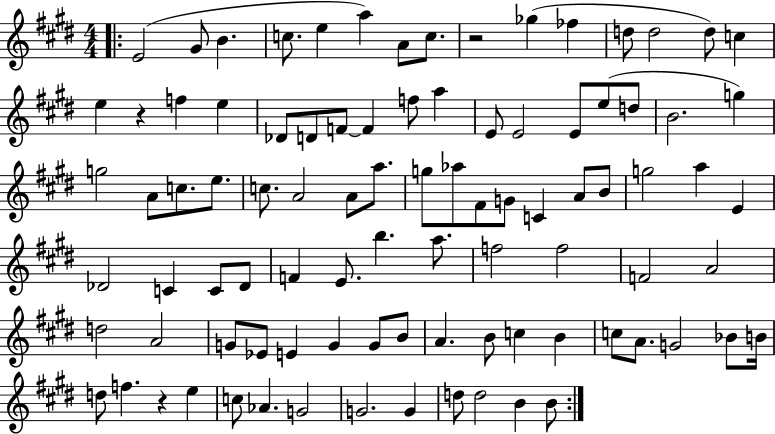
E4/h G#4/e B4/q. C5/e. E5/q A5/q A4/e C5/e. R/h Gb5/q Fb5/q D5/e D5/h D5/e C5/q E5/q R/q F5/q E5/q Db4/e D4/e F4/e F4/q F5/e A5/q E4/e E4/h E4/e E5/e D5/e B4/h. G5/q G5/h A4/e C5/e. E5/e. C5/e. A4/h A4/e A5/e. G5/e Ab5/e F#4/e G4/e C4/q A4/e B4/e G5/h A5/q E4/q Db4/h C4/q C4/e Db4/e F4/q E4/e. B5/q. A5/e. F5/h F5/h F4/h A4/h D5/h A4/h G4/e Eb4/e E4/q G4/q G4/e B4/e A4/q. B4/e C5/q B4/q C5/e A4/e. G4/h Bb4/e B4/s D5/e F5/q. R/q E5/q C5/e Ab4/q. G4/h G4/h. G4/q D5/e D5/h B4/q B4/e